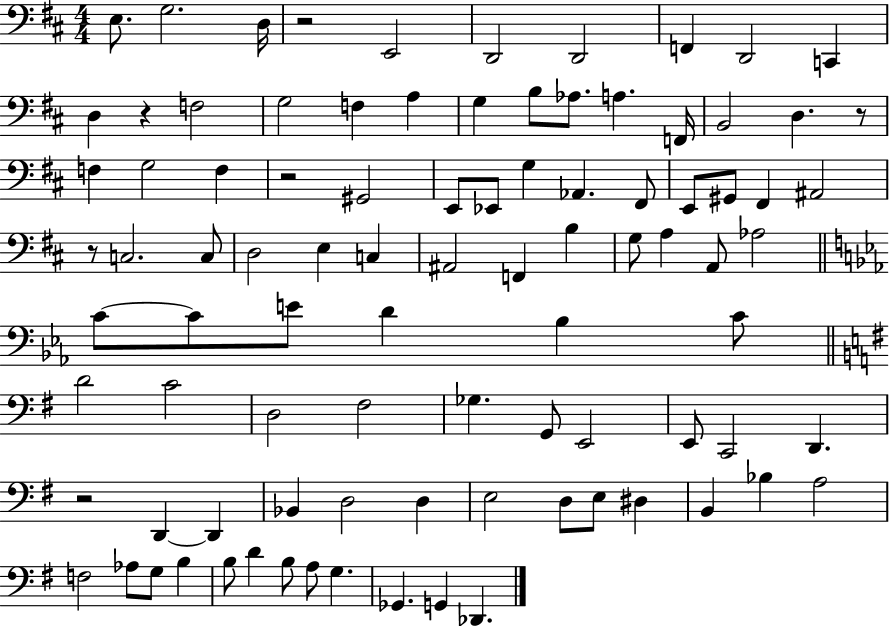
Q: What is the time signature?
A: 4/4